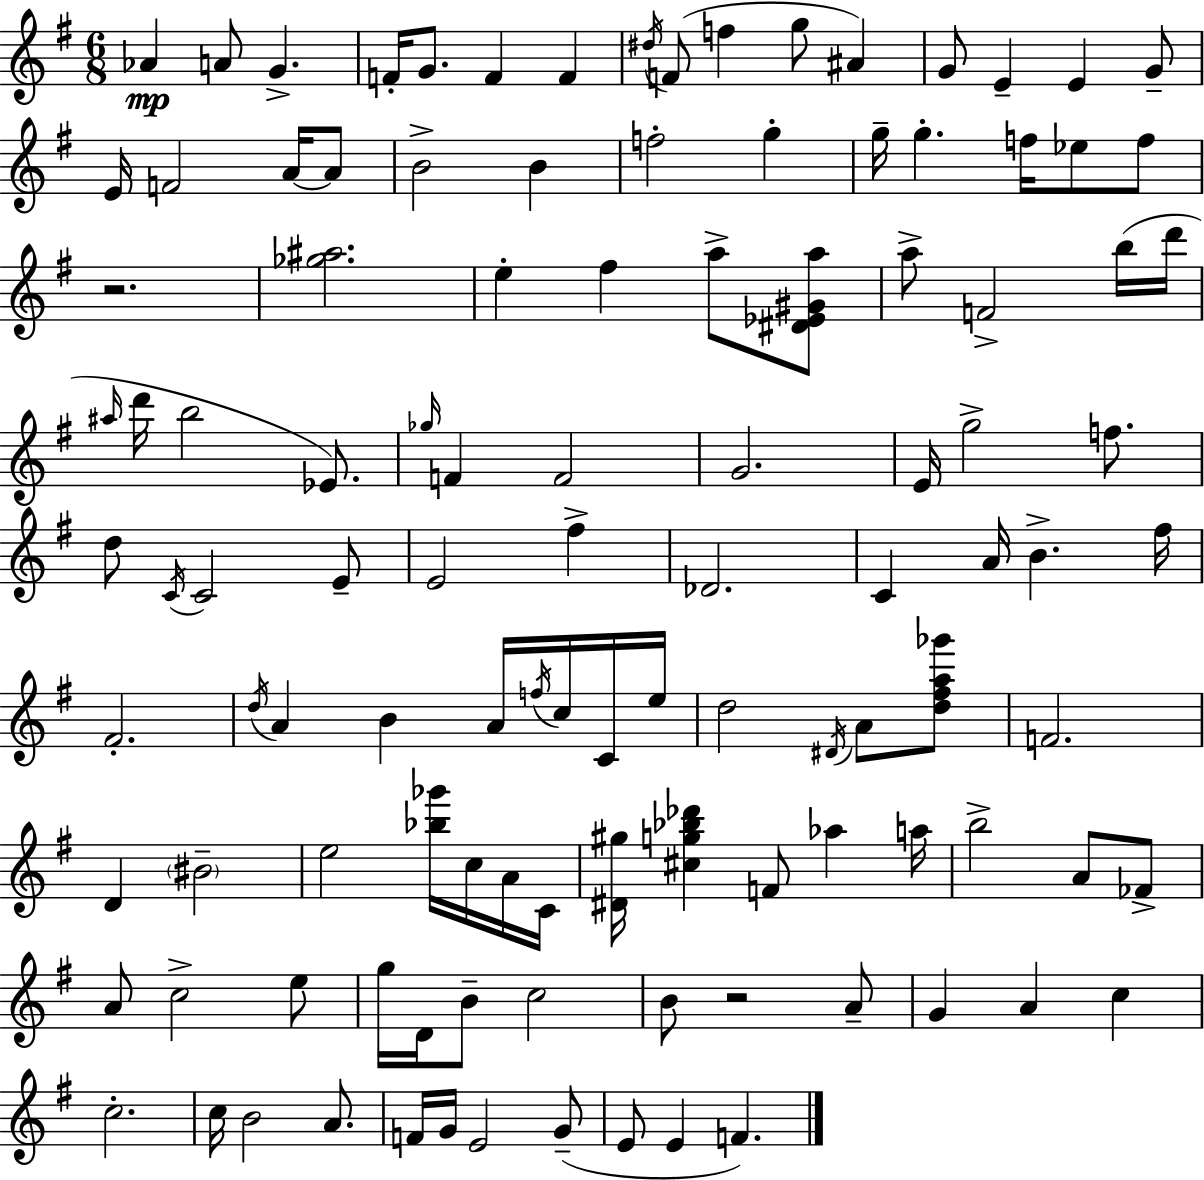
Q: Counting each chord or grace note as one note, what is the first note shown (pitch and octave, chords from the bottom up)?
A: Ab4